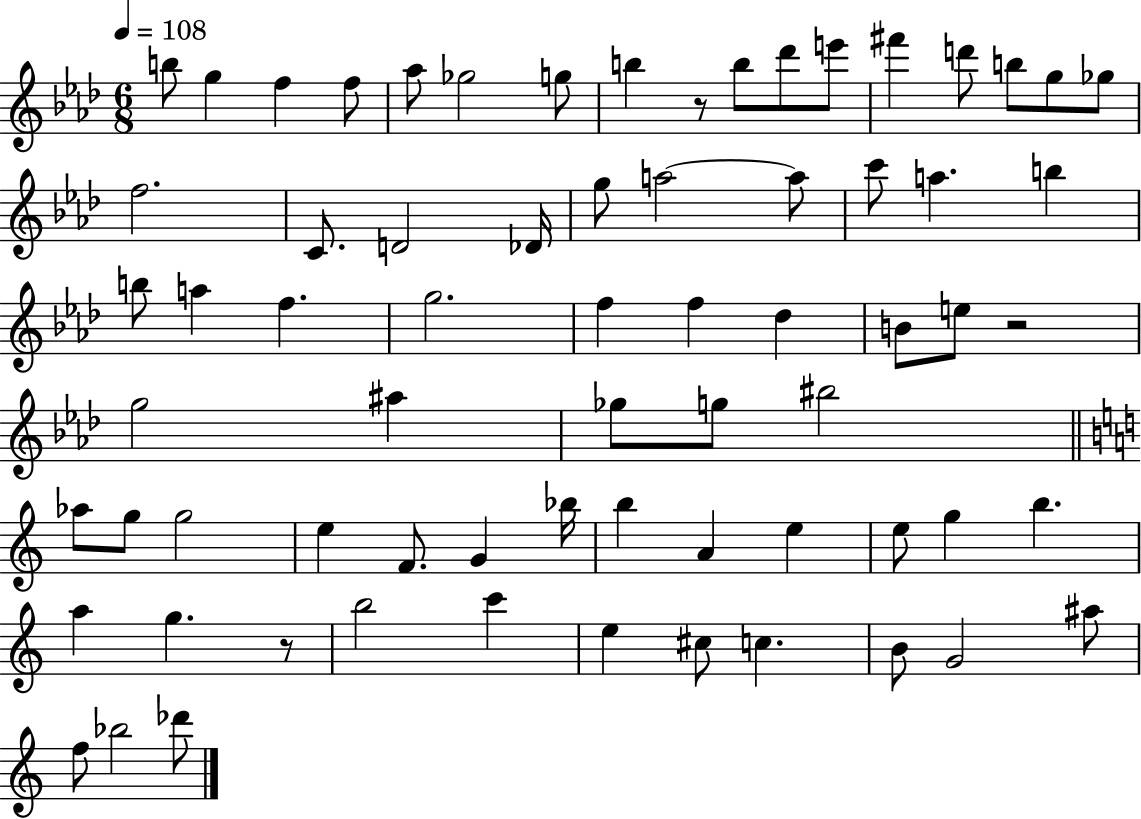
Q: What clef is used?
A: treble